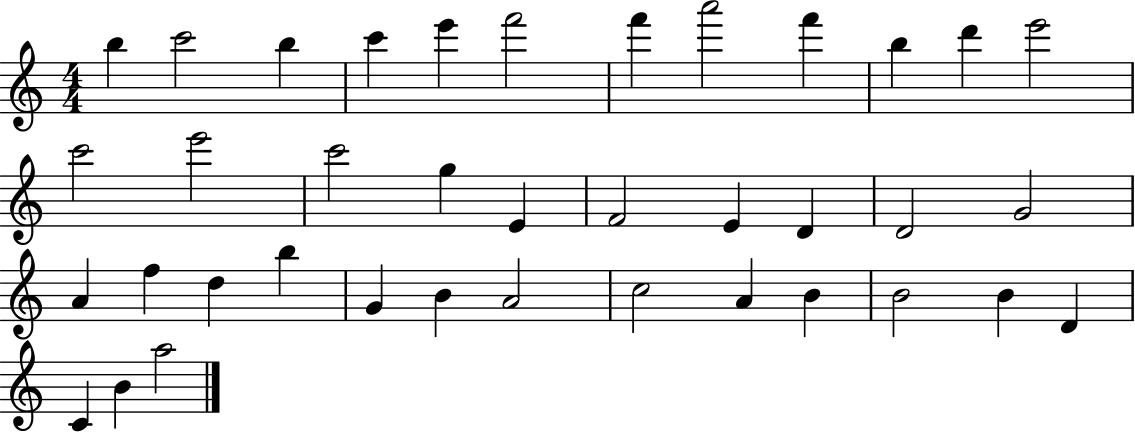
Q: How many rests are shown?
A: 0